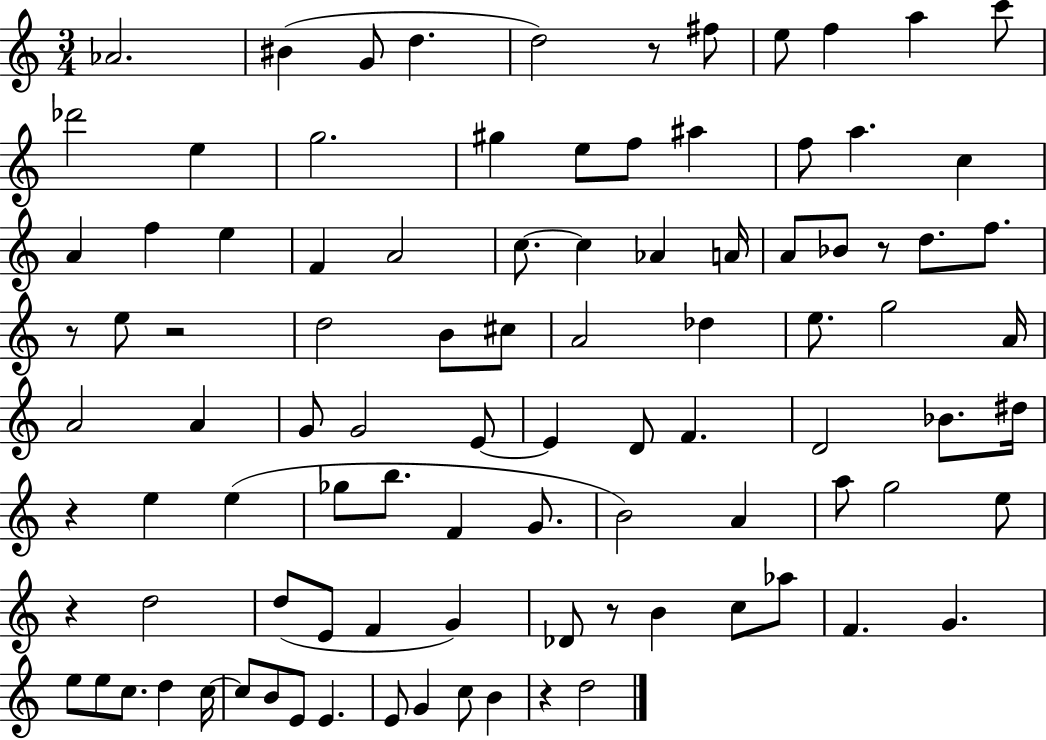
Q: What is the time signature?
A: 3/4